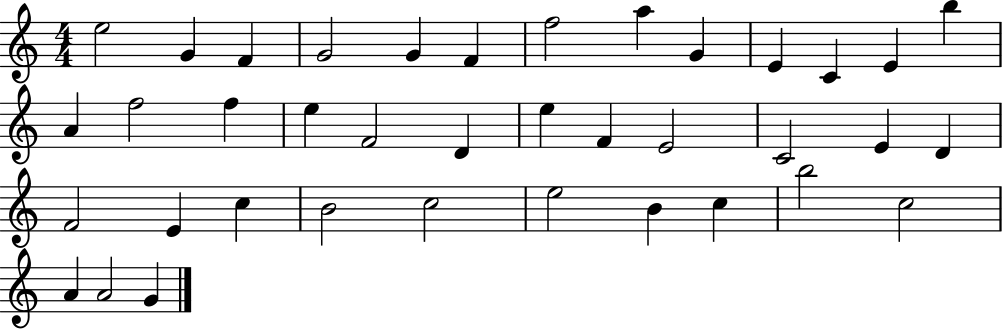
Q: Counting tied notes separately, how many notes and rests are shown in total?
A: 38